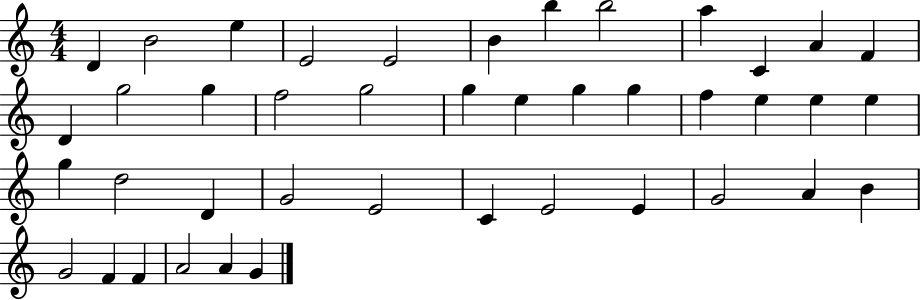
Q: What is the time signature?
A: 4/4